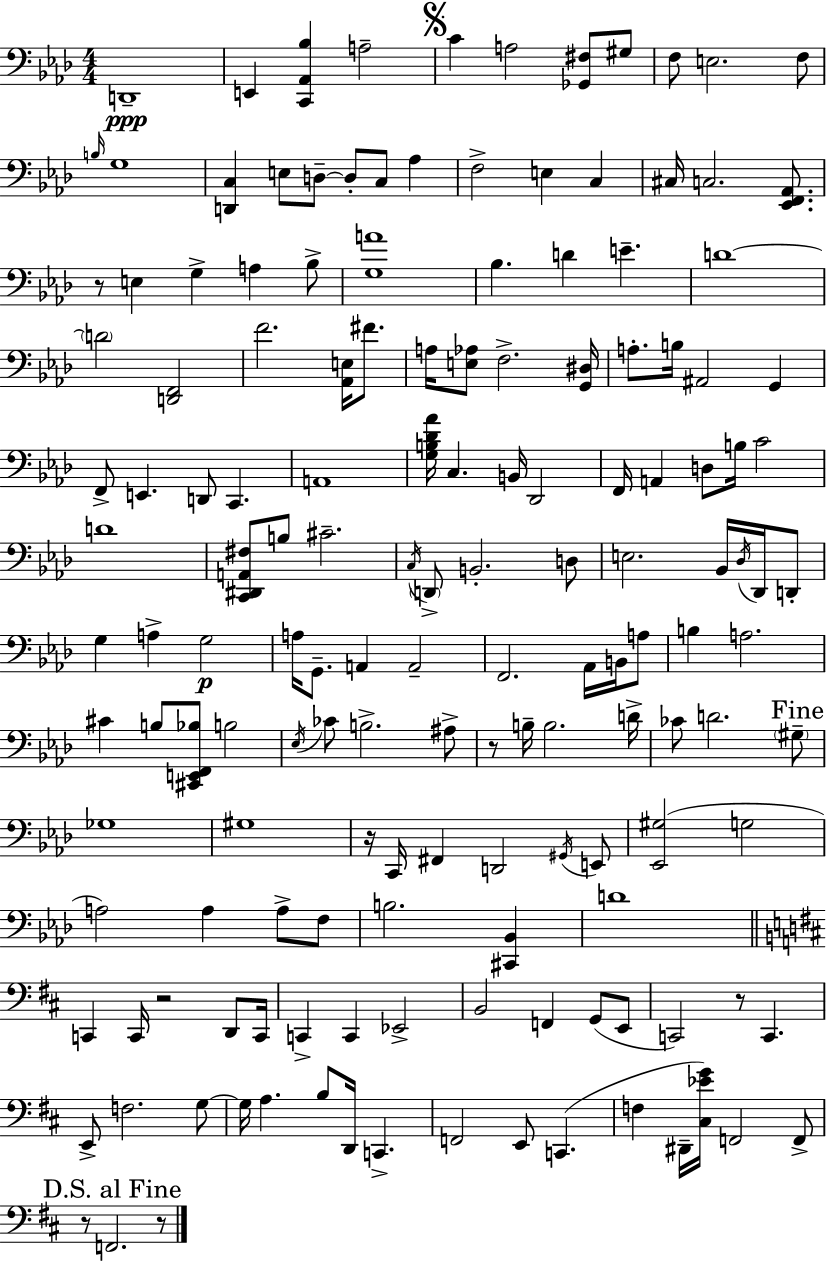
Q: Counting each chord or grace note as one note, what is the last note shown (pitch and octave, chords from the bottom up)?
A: F2